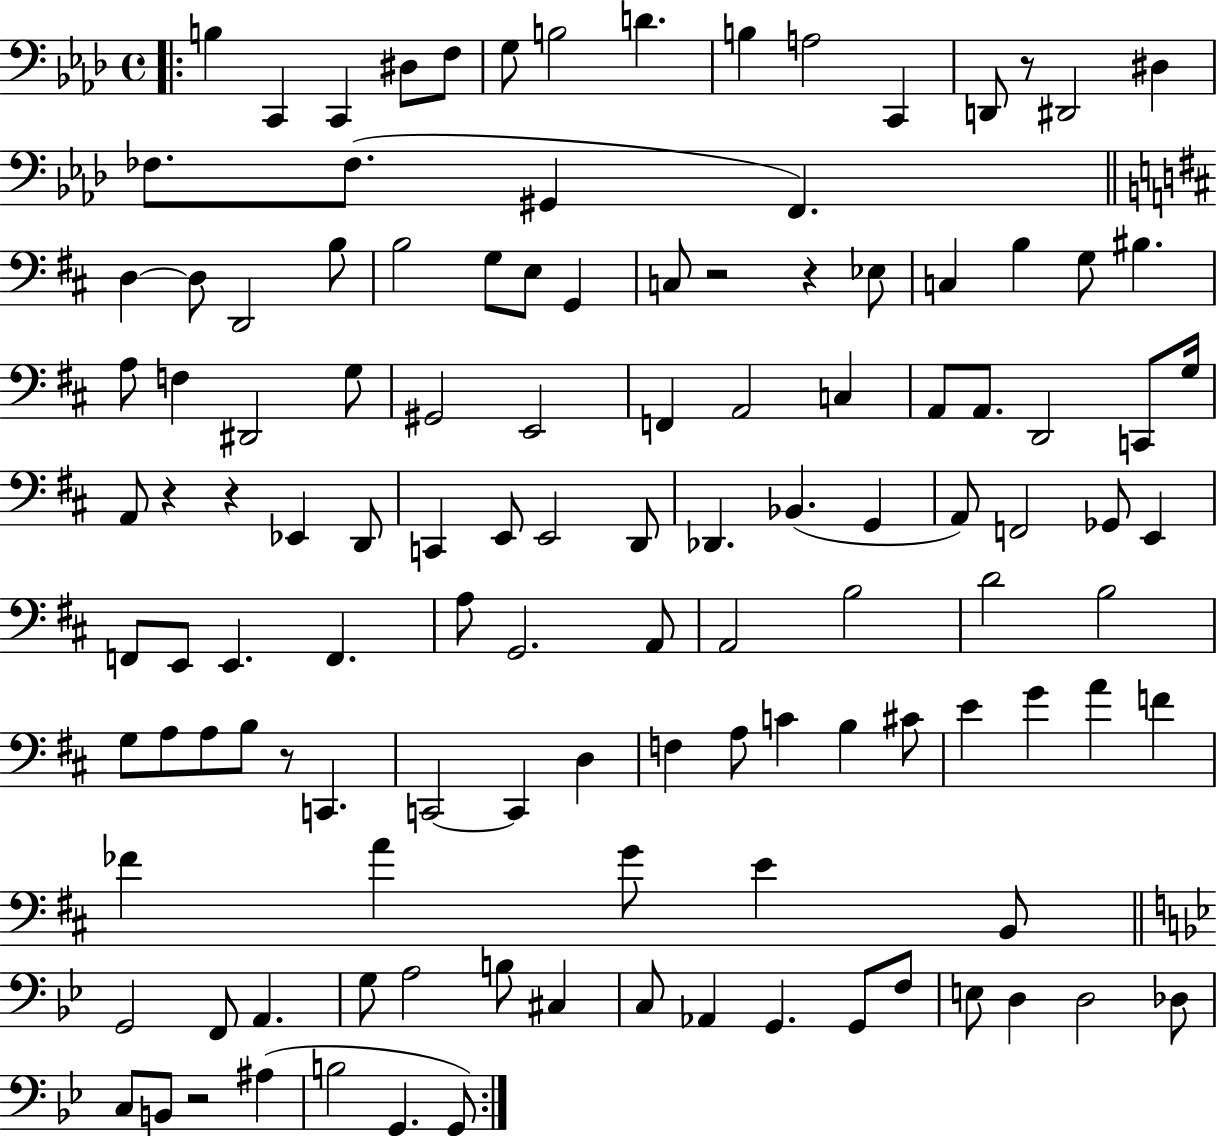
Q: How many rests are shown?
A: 7